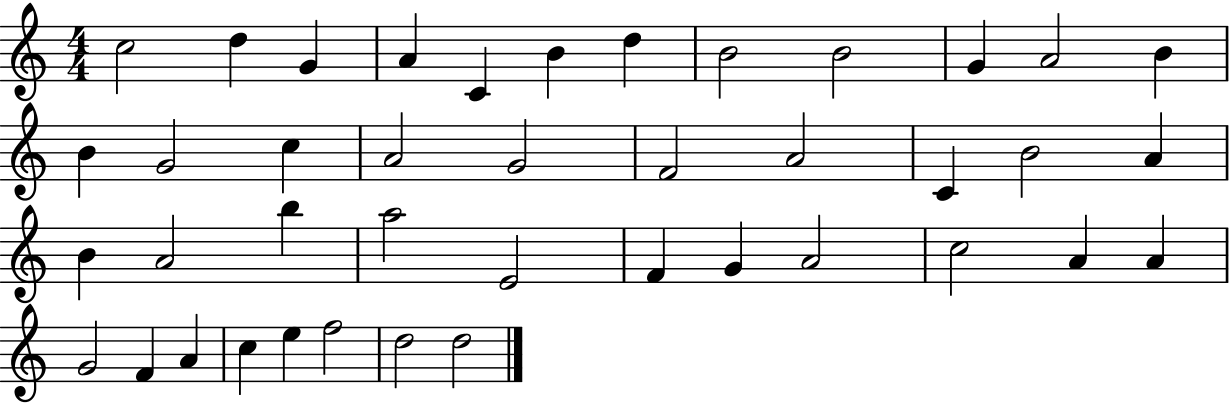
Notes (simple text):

C5/h D5/q G4/q A4/q C4/q B4/q D5/q B4/h B4/h G4/q A4/h B4/q B4/q G4/h C5/q A4/h G4/h F4/h A4/h C4/q B4/h A4/q B4/q A4/h B5/q A5/h E4/h F4/q G4/q A4/h C5/h A4/q A4/q G4/h F4/q A4/q C5/q E5/q F5/h D5/h D5/h